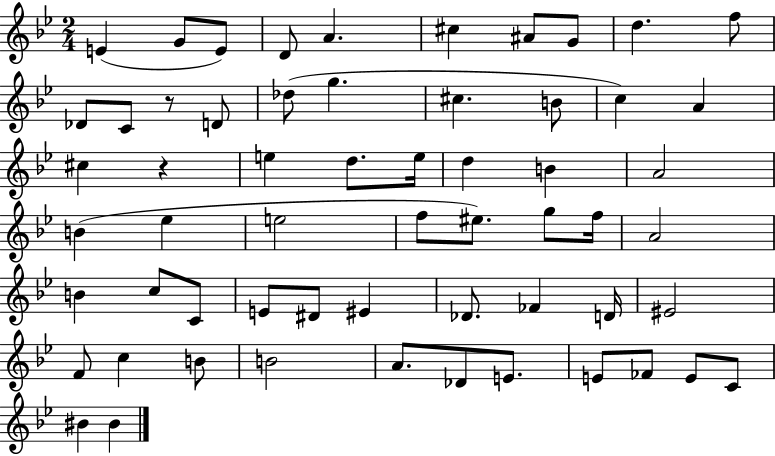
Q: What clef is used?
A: treble